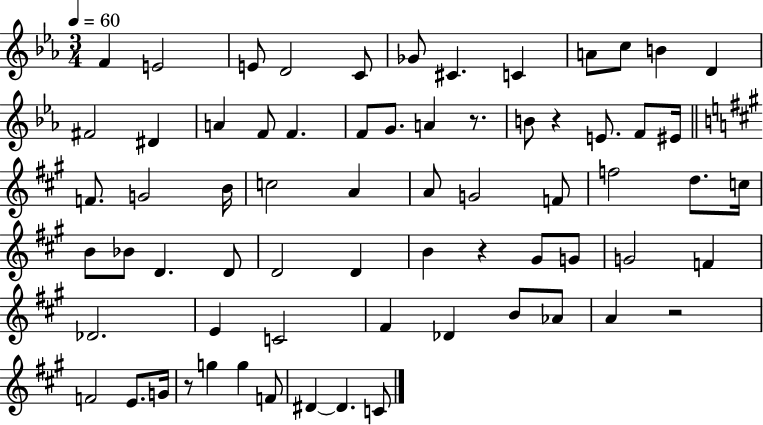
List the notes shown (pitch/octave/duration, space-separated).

F4/q E4/h E4/e D4/h C4/e Gb4/e C#4/q. C4/q A4/e C5/e B4/q D4/q F#4/h D#4/q A4/q F4/e F4/q. F4/e G4/e. A4/q R/e. B4/e R/q E4/e. F4/e E#4/s F4/e. G4/h B4/s C5/h A4/q A4/e G4/h F4/e F5/h D5/e. C5/s B4/e Bb4/e D4/q. D4/e D4/h D4/q B4/q R/q G#4/e G4/e G4/h F4/q Db4/h. E4/q C4/h F#4/q Db4/q B4/e Ab4/e A4/q R/h F4/h E4/e. G4/s R/e G5/q G5/q F4/e D#4/q D#4/q. C4/e